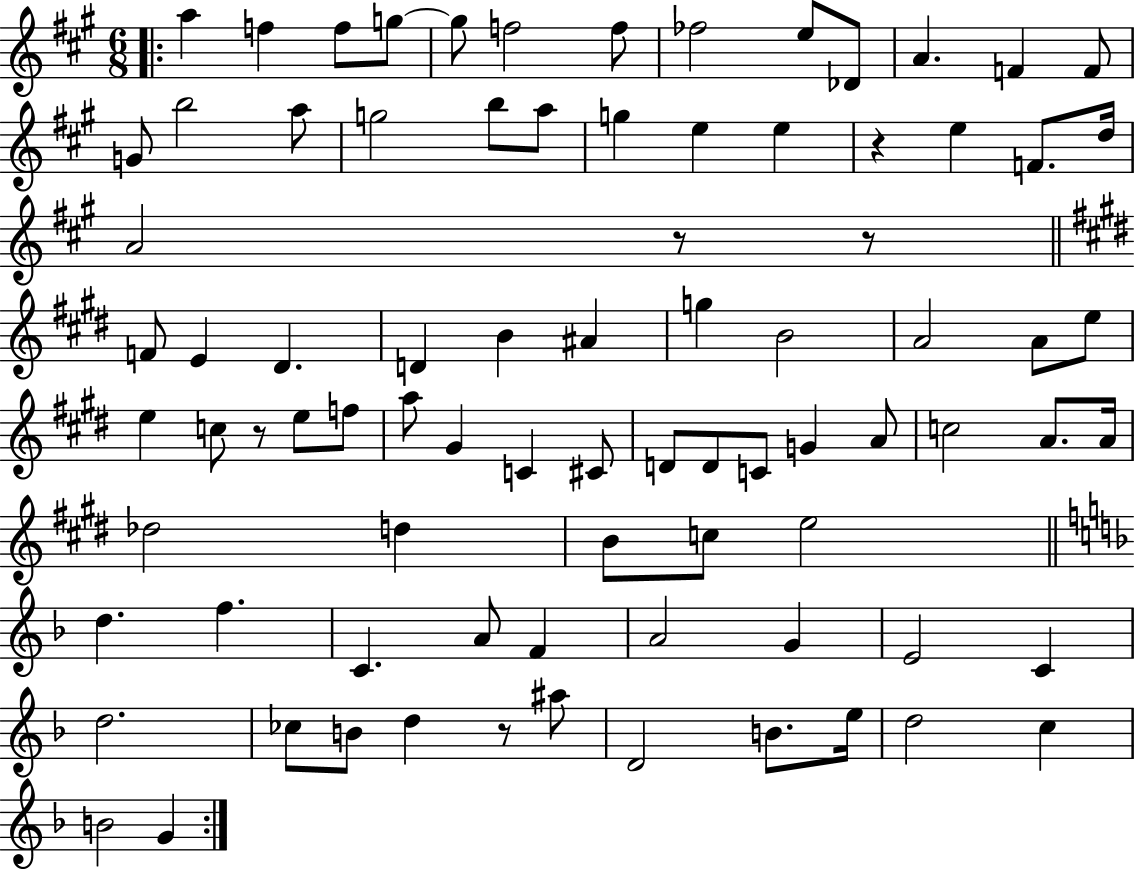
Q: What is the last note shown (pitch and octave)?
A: G4